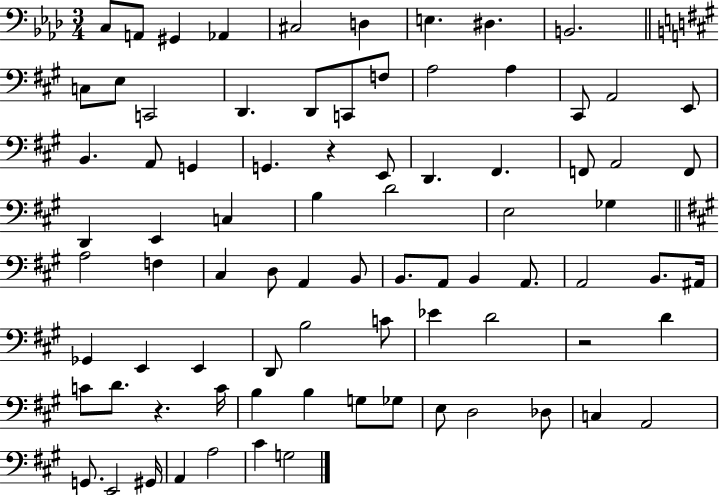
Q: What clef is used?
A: bass